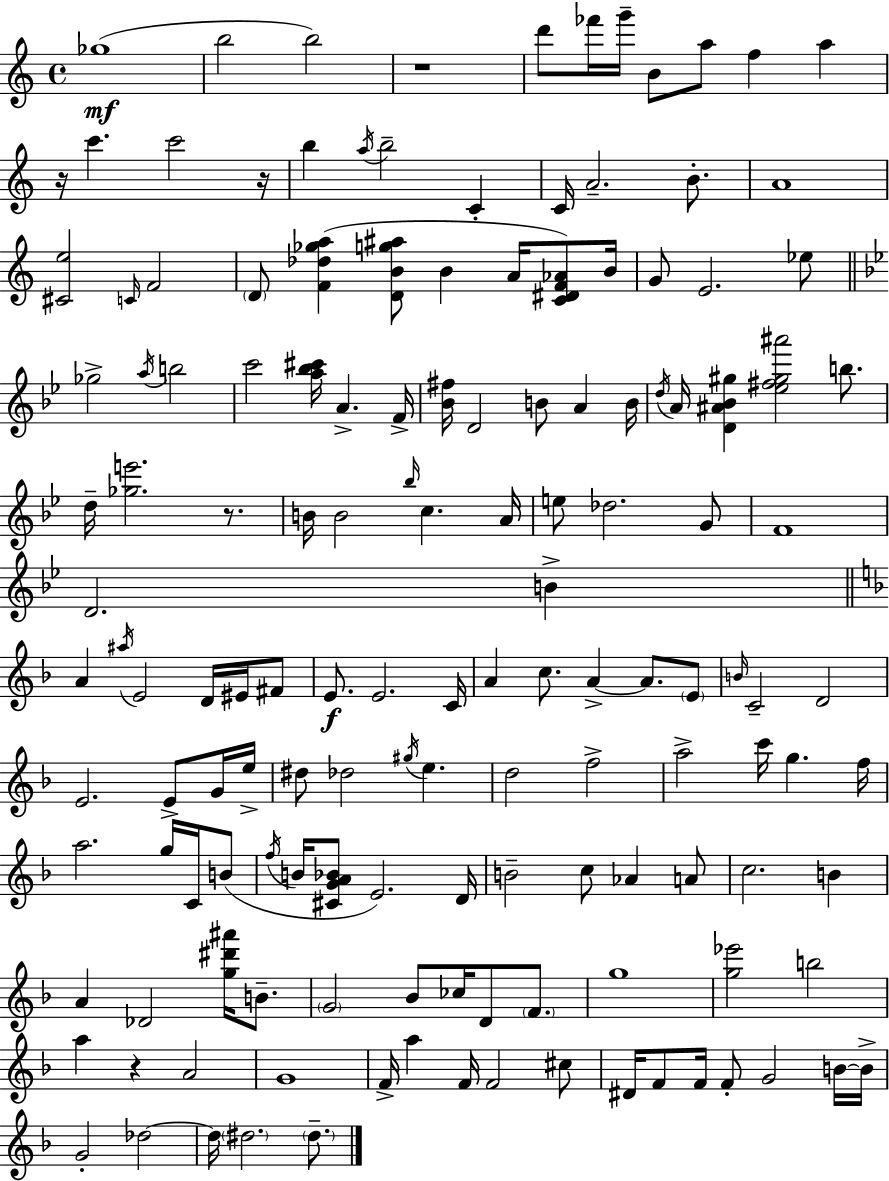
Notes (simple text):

Gb5/w B5/h B5/h R/w D6/e Fb6/s G6/s B4/e A5/e F5/q A5/q R/s C6/q. C6/h R/s B5/q {A5/s} B5/h C4/q C4/s A4/h. B4/e. A4/w [C#4,E5]/h {C4/s} F4/h D4/e [F4,Db5,Gb5,A5]/q [D4,B4,G5,A#5]/e B4/q A4/s [C4,D#4,F4,Ab4]/e B4/s G4/e E4/h. Eb5/e Gb5/h {A5/s} B5/h C6/h [A5,Bb5,C#6]/s A4/q. F4/s [Bb4,F#5]/s D4/h B4/e A4/q B4/s {D5/s} A4/s [D4,A#4,Bb4,G#5]/q [Eb5,F#5,G#5,A#6]/h B5/e. D5/s [Gb5,E6]/h. R/e. B4/s B4/h {Bb5/s} C5/q. A4/s E5/e Db5/h. G4/e F4/w D4/h. B4/q A4/q {A#5/s} E4/h D4/s E#4/s F#4/e E4/e. E4/h. C4/s A4/q C5/e. A4/q A4/e. E4/e {B4/s} C4/h D4/h E4/h. E4/e G4/s E5/s D#5/e Db5/h {G#5/s} E5/q. D5/h F5/h A5/h C6/s G5/q. F5/s A5/h. G5/s C4/s B4/e {F5/s} B4/s [C#4,G4,A4,Bb4]/e E4/h. D4/s B4/h C5/e Ab4/q A4/e C5/h. B4/q A4/q Db4/h [G5,D#6,A#6]/s B4/e. G4/h Bb4/e Cb5/s D4/e F4/e. G5/w [G5,Eb6]/h B5/h A5/q R/q A4/h G4/w F4/s A5/q F4/s F4/h C#5/e D#4/s F4/e F4/s F4/e G4/h B4/s B4/s G4/h Db5/h Db5/s D#5/h. D#5/e.